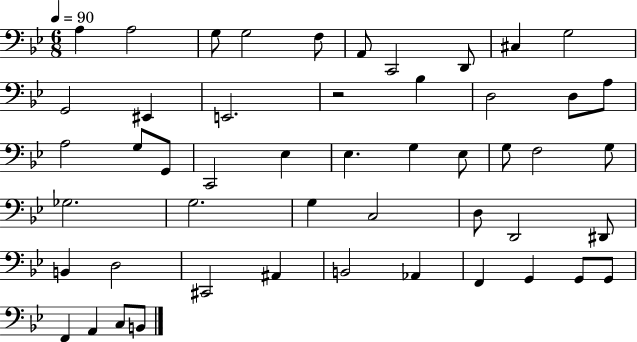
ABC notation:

X:1
T:
M:6/8
L:1/8
Q:1/4=90
K:Bb clef=bass
A,2 A,4 | G, G,4 F, | A,, C,,4 D,, | ^C,2 G,4 |
G,,4 ^E,,2 | =E,,6 | z4 B,2 | D,4 D, A, |
A,4 G, G,, | C,,4 E,2 | E,3 G,2 E, | G, F,4 G, |
_G,6 | G,6 | G,2 C,4 | D, D,,4 ^D,, |
=B,,2 D,4 | ^C,,4 ^A,,2 | =B,,4 _A,,2 | F,,2 G,,2 G,, G,, |
F,,2 A,,2 C, =B,, |]